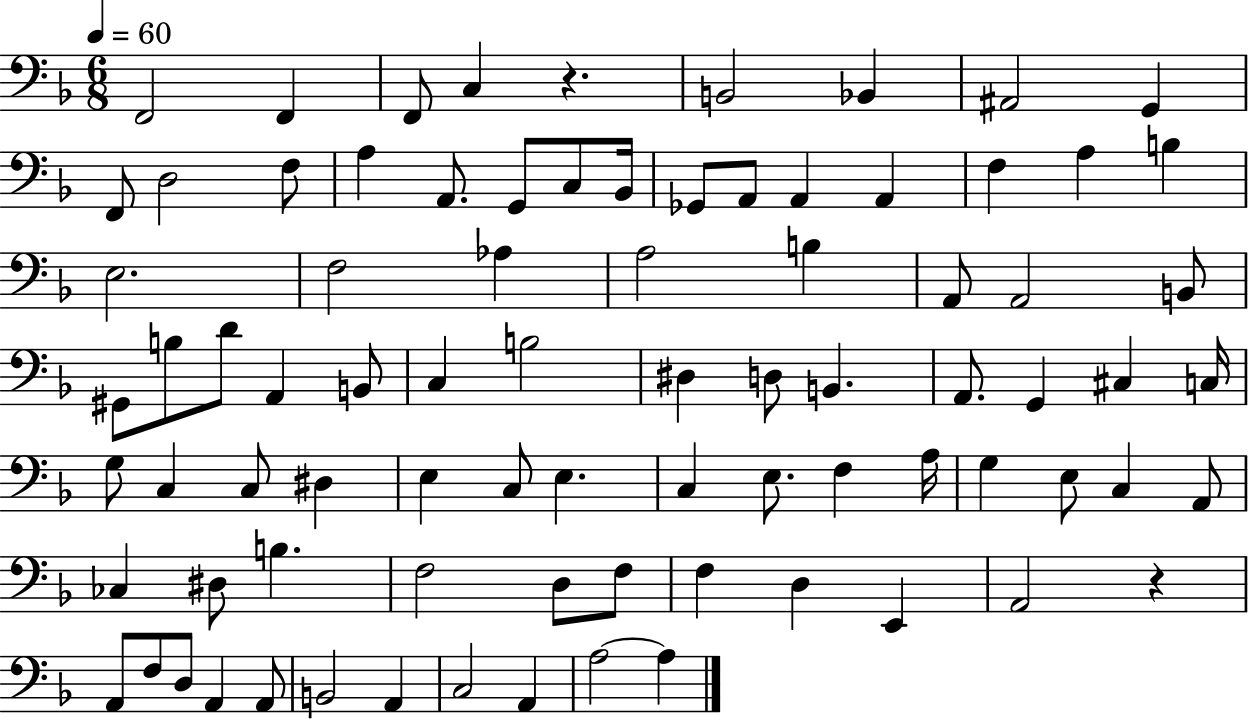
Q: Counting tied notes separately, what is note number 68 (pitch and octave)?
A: D3